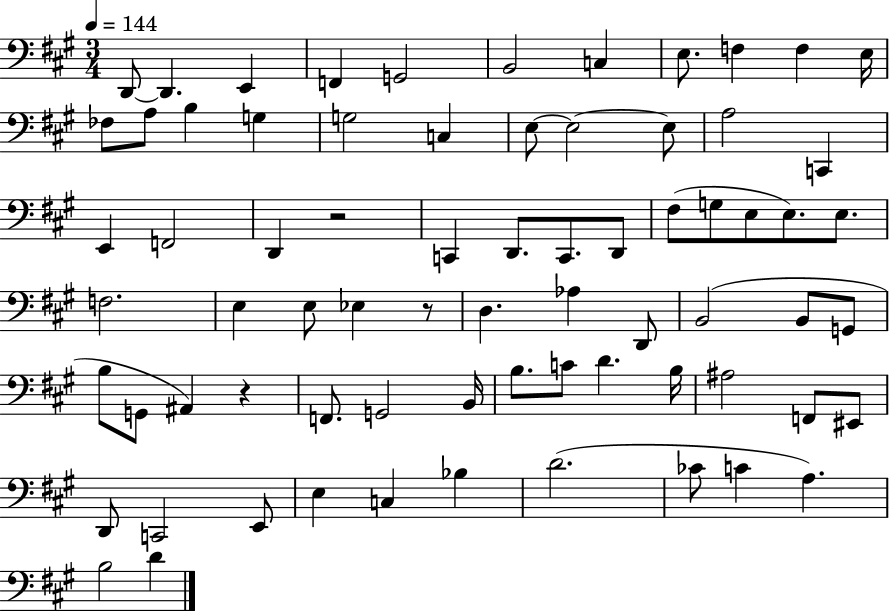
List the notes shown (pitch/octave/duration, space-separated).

D2/e D2/q. E2/q F2/q G2/h B2/h C3/q E3/e. F3/q F3/q E3/s Fb3/e A3/e B3/q G3/q G3/h C3/q E3/e E3/h E3/e A3/h C2/q E2/q F2/h D2/q R/h C2/q D2/e. C2/e. D2/e F#3/e G3/e E3/e E3/e. E3/e. F3/h. E3/q E3/e Eb3/q R/e D3/q. Ab3/q D2/e B2/h B2/e G2/e B3/e G2/e A#2/q R/q F2/e. G2/h B2/s B3/e. C4/e D4/q. B3/s A#3/h F2/e E#2/e D2/e C2/h E2/e E3/q C3/q Bb3/q D4/h. Cb4/e C4/q A3/q. B3/h D4/q